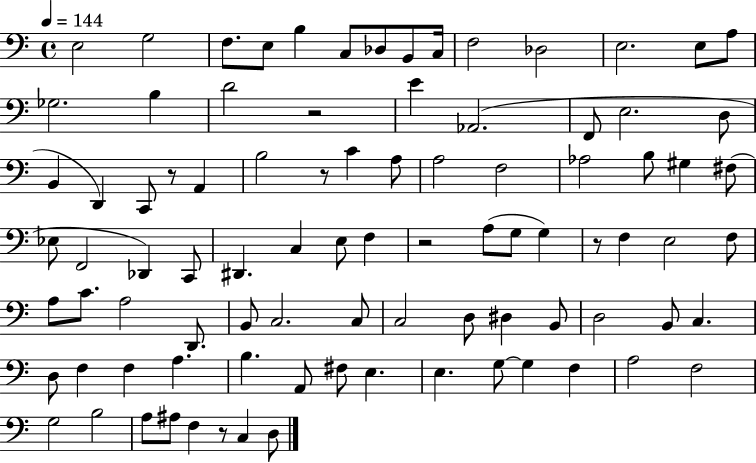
{
  \clef bass
  \time 4/4
  \defaultTimeSignature
  \key c \major
  \tempo 4 = 144
  e2 g2 | f8. e8 b4 c8 des8 b,8 c16 | f2 des2 | e2. e8 a8 | \break ges2. b4 | d'2 r2 | e'4 aes,2.( | f,8 e2. d8 | \break b,4 d,4) c,8 r8 a,4 | b2 r8 c'4 a8 | a2 f2 | aes2 b8 gis4 fis8( | \break ees8 f,2 des,4) c,8 | dis,4. c4 e8 f4 | r2 a8( g8 g4) | r8 f4 e2 f8 | \break a8 c'8. a2 d,8. | b,8 c2. c8 | c2 d8 dis4 b,8 | d2 b,8 c4. | \break d8 f4 f4 a4. | b4. a,8 fis8 e4. | e4. g8~ g4 f4 | a2 f2 | \break g2 b2 | a8 ais8 f4 r8 c4 d8 | \bar "|."
}